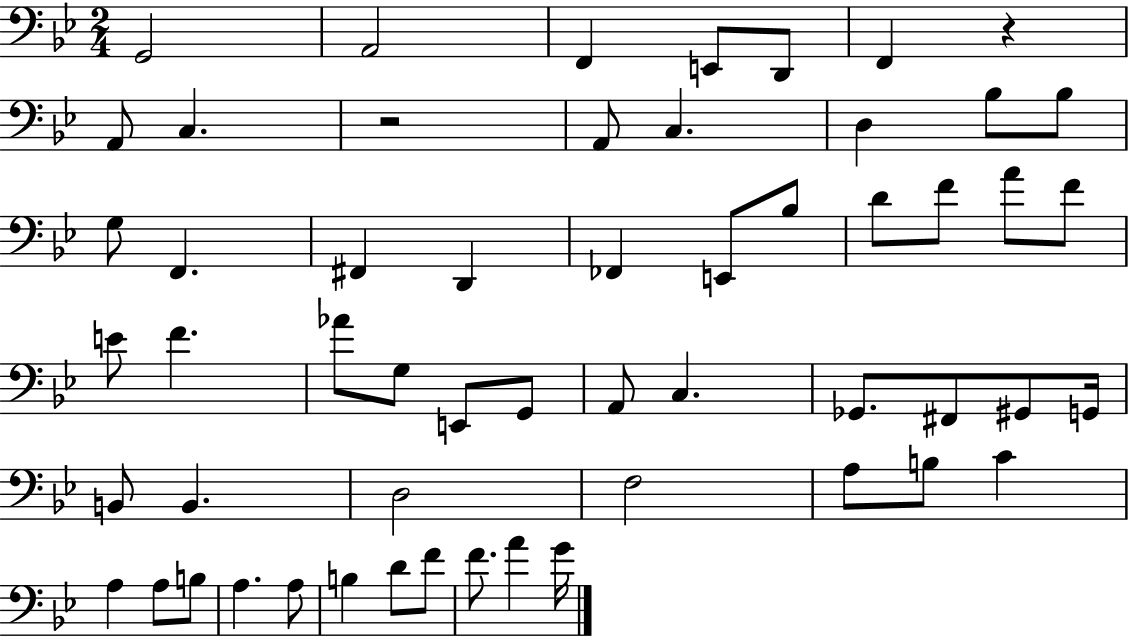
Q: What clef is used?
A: bass